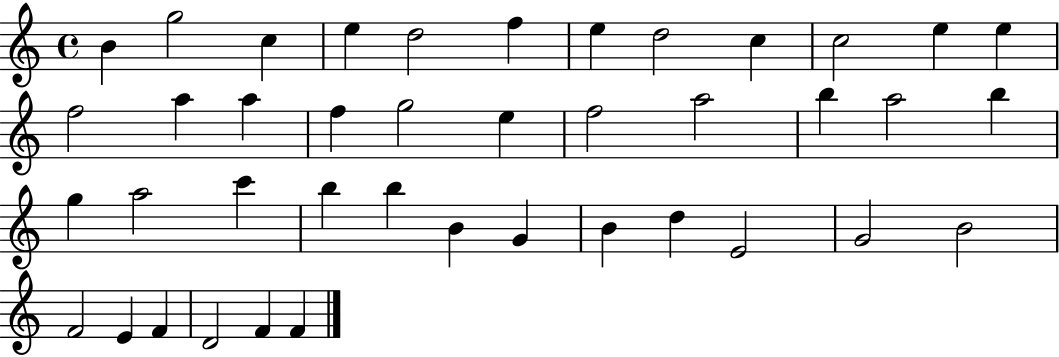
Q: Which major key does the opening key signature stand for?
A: C major